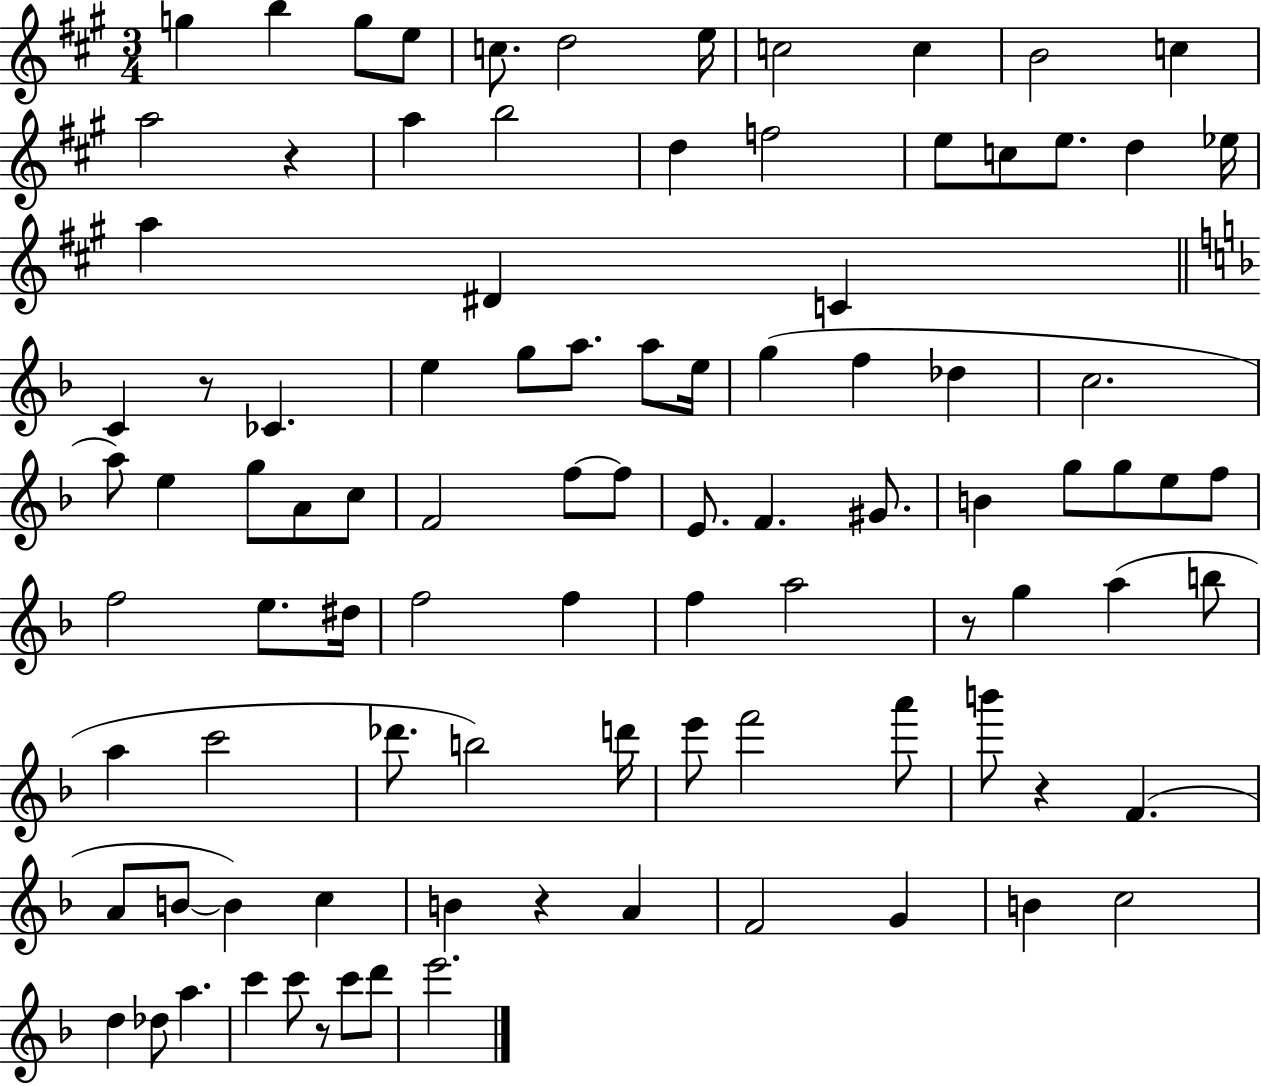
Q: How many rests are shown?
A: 6